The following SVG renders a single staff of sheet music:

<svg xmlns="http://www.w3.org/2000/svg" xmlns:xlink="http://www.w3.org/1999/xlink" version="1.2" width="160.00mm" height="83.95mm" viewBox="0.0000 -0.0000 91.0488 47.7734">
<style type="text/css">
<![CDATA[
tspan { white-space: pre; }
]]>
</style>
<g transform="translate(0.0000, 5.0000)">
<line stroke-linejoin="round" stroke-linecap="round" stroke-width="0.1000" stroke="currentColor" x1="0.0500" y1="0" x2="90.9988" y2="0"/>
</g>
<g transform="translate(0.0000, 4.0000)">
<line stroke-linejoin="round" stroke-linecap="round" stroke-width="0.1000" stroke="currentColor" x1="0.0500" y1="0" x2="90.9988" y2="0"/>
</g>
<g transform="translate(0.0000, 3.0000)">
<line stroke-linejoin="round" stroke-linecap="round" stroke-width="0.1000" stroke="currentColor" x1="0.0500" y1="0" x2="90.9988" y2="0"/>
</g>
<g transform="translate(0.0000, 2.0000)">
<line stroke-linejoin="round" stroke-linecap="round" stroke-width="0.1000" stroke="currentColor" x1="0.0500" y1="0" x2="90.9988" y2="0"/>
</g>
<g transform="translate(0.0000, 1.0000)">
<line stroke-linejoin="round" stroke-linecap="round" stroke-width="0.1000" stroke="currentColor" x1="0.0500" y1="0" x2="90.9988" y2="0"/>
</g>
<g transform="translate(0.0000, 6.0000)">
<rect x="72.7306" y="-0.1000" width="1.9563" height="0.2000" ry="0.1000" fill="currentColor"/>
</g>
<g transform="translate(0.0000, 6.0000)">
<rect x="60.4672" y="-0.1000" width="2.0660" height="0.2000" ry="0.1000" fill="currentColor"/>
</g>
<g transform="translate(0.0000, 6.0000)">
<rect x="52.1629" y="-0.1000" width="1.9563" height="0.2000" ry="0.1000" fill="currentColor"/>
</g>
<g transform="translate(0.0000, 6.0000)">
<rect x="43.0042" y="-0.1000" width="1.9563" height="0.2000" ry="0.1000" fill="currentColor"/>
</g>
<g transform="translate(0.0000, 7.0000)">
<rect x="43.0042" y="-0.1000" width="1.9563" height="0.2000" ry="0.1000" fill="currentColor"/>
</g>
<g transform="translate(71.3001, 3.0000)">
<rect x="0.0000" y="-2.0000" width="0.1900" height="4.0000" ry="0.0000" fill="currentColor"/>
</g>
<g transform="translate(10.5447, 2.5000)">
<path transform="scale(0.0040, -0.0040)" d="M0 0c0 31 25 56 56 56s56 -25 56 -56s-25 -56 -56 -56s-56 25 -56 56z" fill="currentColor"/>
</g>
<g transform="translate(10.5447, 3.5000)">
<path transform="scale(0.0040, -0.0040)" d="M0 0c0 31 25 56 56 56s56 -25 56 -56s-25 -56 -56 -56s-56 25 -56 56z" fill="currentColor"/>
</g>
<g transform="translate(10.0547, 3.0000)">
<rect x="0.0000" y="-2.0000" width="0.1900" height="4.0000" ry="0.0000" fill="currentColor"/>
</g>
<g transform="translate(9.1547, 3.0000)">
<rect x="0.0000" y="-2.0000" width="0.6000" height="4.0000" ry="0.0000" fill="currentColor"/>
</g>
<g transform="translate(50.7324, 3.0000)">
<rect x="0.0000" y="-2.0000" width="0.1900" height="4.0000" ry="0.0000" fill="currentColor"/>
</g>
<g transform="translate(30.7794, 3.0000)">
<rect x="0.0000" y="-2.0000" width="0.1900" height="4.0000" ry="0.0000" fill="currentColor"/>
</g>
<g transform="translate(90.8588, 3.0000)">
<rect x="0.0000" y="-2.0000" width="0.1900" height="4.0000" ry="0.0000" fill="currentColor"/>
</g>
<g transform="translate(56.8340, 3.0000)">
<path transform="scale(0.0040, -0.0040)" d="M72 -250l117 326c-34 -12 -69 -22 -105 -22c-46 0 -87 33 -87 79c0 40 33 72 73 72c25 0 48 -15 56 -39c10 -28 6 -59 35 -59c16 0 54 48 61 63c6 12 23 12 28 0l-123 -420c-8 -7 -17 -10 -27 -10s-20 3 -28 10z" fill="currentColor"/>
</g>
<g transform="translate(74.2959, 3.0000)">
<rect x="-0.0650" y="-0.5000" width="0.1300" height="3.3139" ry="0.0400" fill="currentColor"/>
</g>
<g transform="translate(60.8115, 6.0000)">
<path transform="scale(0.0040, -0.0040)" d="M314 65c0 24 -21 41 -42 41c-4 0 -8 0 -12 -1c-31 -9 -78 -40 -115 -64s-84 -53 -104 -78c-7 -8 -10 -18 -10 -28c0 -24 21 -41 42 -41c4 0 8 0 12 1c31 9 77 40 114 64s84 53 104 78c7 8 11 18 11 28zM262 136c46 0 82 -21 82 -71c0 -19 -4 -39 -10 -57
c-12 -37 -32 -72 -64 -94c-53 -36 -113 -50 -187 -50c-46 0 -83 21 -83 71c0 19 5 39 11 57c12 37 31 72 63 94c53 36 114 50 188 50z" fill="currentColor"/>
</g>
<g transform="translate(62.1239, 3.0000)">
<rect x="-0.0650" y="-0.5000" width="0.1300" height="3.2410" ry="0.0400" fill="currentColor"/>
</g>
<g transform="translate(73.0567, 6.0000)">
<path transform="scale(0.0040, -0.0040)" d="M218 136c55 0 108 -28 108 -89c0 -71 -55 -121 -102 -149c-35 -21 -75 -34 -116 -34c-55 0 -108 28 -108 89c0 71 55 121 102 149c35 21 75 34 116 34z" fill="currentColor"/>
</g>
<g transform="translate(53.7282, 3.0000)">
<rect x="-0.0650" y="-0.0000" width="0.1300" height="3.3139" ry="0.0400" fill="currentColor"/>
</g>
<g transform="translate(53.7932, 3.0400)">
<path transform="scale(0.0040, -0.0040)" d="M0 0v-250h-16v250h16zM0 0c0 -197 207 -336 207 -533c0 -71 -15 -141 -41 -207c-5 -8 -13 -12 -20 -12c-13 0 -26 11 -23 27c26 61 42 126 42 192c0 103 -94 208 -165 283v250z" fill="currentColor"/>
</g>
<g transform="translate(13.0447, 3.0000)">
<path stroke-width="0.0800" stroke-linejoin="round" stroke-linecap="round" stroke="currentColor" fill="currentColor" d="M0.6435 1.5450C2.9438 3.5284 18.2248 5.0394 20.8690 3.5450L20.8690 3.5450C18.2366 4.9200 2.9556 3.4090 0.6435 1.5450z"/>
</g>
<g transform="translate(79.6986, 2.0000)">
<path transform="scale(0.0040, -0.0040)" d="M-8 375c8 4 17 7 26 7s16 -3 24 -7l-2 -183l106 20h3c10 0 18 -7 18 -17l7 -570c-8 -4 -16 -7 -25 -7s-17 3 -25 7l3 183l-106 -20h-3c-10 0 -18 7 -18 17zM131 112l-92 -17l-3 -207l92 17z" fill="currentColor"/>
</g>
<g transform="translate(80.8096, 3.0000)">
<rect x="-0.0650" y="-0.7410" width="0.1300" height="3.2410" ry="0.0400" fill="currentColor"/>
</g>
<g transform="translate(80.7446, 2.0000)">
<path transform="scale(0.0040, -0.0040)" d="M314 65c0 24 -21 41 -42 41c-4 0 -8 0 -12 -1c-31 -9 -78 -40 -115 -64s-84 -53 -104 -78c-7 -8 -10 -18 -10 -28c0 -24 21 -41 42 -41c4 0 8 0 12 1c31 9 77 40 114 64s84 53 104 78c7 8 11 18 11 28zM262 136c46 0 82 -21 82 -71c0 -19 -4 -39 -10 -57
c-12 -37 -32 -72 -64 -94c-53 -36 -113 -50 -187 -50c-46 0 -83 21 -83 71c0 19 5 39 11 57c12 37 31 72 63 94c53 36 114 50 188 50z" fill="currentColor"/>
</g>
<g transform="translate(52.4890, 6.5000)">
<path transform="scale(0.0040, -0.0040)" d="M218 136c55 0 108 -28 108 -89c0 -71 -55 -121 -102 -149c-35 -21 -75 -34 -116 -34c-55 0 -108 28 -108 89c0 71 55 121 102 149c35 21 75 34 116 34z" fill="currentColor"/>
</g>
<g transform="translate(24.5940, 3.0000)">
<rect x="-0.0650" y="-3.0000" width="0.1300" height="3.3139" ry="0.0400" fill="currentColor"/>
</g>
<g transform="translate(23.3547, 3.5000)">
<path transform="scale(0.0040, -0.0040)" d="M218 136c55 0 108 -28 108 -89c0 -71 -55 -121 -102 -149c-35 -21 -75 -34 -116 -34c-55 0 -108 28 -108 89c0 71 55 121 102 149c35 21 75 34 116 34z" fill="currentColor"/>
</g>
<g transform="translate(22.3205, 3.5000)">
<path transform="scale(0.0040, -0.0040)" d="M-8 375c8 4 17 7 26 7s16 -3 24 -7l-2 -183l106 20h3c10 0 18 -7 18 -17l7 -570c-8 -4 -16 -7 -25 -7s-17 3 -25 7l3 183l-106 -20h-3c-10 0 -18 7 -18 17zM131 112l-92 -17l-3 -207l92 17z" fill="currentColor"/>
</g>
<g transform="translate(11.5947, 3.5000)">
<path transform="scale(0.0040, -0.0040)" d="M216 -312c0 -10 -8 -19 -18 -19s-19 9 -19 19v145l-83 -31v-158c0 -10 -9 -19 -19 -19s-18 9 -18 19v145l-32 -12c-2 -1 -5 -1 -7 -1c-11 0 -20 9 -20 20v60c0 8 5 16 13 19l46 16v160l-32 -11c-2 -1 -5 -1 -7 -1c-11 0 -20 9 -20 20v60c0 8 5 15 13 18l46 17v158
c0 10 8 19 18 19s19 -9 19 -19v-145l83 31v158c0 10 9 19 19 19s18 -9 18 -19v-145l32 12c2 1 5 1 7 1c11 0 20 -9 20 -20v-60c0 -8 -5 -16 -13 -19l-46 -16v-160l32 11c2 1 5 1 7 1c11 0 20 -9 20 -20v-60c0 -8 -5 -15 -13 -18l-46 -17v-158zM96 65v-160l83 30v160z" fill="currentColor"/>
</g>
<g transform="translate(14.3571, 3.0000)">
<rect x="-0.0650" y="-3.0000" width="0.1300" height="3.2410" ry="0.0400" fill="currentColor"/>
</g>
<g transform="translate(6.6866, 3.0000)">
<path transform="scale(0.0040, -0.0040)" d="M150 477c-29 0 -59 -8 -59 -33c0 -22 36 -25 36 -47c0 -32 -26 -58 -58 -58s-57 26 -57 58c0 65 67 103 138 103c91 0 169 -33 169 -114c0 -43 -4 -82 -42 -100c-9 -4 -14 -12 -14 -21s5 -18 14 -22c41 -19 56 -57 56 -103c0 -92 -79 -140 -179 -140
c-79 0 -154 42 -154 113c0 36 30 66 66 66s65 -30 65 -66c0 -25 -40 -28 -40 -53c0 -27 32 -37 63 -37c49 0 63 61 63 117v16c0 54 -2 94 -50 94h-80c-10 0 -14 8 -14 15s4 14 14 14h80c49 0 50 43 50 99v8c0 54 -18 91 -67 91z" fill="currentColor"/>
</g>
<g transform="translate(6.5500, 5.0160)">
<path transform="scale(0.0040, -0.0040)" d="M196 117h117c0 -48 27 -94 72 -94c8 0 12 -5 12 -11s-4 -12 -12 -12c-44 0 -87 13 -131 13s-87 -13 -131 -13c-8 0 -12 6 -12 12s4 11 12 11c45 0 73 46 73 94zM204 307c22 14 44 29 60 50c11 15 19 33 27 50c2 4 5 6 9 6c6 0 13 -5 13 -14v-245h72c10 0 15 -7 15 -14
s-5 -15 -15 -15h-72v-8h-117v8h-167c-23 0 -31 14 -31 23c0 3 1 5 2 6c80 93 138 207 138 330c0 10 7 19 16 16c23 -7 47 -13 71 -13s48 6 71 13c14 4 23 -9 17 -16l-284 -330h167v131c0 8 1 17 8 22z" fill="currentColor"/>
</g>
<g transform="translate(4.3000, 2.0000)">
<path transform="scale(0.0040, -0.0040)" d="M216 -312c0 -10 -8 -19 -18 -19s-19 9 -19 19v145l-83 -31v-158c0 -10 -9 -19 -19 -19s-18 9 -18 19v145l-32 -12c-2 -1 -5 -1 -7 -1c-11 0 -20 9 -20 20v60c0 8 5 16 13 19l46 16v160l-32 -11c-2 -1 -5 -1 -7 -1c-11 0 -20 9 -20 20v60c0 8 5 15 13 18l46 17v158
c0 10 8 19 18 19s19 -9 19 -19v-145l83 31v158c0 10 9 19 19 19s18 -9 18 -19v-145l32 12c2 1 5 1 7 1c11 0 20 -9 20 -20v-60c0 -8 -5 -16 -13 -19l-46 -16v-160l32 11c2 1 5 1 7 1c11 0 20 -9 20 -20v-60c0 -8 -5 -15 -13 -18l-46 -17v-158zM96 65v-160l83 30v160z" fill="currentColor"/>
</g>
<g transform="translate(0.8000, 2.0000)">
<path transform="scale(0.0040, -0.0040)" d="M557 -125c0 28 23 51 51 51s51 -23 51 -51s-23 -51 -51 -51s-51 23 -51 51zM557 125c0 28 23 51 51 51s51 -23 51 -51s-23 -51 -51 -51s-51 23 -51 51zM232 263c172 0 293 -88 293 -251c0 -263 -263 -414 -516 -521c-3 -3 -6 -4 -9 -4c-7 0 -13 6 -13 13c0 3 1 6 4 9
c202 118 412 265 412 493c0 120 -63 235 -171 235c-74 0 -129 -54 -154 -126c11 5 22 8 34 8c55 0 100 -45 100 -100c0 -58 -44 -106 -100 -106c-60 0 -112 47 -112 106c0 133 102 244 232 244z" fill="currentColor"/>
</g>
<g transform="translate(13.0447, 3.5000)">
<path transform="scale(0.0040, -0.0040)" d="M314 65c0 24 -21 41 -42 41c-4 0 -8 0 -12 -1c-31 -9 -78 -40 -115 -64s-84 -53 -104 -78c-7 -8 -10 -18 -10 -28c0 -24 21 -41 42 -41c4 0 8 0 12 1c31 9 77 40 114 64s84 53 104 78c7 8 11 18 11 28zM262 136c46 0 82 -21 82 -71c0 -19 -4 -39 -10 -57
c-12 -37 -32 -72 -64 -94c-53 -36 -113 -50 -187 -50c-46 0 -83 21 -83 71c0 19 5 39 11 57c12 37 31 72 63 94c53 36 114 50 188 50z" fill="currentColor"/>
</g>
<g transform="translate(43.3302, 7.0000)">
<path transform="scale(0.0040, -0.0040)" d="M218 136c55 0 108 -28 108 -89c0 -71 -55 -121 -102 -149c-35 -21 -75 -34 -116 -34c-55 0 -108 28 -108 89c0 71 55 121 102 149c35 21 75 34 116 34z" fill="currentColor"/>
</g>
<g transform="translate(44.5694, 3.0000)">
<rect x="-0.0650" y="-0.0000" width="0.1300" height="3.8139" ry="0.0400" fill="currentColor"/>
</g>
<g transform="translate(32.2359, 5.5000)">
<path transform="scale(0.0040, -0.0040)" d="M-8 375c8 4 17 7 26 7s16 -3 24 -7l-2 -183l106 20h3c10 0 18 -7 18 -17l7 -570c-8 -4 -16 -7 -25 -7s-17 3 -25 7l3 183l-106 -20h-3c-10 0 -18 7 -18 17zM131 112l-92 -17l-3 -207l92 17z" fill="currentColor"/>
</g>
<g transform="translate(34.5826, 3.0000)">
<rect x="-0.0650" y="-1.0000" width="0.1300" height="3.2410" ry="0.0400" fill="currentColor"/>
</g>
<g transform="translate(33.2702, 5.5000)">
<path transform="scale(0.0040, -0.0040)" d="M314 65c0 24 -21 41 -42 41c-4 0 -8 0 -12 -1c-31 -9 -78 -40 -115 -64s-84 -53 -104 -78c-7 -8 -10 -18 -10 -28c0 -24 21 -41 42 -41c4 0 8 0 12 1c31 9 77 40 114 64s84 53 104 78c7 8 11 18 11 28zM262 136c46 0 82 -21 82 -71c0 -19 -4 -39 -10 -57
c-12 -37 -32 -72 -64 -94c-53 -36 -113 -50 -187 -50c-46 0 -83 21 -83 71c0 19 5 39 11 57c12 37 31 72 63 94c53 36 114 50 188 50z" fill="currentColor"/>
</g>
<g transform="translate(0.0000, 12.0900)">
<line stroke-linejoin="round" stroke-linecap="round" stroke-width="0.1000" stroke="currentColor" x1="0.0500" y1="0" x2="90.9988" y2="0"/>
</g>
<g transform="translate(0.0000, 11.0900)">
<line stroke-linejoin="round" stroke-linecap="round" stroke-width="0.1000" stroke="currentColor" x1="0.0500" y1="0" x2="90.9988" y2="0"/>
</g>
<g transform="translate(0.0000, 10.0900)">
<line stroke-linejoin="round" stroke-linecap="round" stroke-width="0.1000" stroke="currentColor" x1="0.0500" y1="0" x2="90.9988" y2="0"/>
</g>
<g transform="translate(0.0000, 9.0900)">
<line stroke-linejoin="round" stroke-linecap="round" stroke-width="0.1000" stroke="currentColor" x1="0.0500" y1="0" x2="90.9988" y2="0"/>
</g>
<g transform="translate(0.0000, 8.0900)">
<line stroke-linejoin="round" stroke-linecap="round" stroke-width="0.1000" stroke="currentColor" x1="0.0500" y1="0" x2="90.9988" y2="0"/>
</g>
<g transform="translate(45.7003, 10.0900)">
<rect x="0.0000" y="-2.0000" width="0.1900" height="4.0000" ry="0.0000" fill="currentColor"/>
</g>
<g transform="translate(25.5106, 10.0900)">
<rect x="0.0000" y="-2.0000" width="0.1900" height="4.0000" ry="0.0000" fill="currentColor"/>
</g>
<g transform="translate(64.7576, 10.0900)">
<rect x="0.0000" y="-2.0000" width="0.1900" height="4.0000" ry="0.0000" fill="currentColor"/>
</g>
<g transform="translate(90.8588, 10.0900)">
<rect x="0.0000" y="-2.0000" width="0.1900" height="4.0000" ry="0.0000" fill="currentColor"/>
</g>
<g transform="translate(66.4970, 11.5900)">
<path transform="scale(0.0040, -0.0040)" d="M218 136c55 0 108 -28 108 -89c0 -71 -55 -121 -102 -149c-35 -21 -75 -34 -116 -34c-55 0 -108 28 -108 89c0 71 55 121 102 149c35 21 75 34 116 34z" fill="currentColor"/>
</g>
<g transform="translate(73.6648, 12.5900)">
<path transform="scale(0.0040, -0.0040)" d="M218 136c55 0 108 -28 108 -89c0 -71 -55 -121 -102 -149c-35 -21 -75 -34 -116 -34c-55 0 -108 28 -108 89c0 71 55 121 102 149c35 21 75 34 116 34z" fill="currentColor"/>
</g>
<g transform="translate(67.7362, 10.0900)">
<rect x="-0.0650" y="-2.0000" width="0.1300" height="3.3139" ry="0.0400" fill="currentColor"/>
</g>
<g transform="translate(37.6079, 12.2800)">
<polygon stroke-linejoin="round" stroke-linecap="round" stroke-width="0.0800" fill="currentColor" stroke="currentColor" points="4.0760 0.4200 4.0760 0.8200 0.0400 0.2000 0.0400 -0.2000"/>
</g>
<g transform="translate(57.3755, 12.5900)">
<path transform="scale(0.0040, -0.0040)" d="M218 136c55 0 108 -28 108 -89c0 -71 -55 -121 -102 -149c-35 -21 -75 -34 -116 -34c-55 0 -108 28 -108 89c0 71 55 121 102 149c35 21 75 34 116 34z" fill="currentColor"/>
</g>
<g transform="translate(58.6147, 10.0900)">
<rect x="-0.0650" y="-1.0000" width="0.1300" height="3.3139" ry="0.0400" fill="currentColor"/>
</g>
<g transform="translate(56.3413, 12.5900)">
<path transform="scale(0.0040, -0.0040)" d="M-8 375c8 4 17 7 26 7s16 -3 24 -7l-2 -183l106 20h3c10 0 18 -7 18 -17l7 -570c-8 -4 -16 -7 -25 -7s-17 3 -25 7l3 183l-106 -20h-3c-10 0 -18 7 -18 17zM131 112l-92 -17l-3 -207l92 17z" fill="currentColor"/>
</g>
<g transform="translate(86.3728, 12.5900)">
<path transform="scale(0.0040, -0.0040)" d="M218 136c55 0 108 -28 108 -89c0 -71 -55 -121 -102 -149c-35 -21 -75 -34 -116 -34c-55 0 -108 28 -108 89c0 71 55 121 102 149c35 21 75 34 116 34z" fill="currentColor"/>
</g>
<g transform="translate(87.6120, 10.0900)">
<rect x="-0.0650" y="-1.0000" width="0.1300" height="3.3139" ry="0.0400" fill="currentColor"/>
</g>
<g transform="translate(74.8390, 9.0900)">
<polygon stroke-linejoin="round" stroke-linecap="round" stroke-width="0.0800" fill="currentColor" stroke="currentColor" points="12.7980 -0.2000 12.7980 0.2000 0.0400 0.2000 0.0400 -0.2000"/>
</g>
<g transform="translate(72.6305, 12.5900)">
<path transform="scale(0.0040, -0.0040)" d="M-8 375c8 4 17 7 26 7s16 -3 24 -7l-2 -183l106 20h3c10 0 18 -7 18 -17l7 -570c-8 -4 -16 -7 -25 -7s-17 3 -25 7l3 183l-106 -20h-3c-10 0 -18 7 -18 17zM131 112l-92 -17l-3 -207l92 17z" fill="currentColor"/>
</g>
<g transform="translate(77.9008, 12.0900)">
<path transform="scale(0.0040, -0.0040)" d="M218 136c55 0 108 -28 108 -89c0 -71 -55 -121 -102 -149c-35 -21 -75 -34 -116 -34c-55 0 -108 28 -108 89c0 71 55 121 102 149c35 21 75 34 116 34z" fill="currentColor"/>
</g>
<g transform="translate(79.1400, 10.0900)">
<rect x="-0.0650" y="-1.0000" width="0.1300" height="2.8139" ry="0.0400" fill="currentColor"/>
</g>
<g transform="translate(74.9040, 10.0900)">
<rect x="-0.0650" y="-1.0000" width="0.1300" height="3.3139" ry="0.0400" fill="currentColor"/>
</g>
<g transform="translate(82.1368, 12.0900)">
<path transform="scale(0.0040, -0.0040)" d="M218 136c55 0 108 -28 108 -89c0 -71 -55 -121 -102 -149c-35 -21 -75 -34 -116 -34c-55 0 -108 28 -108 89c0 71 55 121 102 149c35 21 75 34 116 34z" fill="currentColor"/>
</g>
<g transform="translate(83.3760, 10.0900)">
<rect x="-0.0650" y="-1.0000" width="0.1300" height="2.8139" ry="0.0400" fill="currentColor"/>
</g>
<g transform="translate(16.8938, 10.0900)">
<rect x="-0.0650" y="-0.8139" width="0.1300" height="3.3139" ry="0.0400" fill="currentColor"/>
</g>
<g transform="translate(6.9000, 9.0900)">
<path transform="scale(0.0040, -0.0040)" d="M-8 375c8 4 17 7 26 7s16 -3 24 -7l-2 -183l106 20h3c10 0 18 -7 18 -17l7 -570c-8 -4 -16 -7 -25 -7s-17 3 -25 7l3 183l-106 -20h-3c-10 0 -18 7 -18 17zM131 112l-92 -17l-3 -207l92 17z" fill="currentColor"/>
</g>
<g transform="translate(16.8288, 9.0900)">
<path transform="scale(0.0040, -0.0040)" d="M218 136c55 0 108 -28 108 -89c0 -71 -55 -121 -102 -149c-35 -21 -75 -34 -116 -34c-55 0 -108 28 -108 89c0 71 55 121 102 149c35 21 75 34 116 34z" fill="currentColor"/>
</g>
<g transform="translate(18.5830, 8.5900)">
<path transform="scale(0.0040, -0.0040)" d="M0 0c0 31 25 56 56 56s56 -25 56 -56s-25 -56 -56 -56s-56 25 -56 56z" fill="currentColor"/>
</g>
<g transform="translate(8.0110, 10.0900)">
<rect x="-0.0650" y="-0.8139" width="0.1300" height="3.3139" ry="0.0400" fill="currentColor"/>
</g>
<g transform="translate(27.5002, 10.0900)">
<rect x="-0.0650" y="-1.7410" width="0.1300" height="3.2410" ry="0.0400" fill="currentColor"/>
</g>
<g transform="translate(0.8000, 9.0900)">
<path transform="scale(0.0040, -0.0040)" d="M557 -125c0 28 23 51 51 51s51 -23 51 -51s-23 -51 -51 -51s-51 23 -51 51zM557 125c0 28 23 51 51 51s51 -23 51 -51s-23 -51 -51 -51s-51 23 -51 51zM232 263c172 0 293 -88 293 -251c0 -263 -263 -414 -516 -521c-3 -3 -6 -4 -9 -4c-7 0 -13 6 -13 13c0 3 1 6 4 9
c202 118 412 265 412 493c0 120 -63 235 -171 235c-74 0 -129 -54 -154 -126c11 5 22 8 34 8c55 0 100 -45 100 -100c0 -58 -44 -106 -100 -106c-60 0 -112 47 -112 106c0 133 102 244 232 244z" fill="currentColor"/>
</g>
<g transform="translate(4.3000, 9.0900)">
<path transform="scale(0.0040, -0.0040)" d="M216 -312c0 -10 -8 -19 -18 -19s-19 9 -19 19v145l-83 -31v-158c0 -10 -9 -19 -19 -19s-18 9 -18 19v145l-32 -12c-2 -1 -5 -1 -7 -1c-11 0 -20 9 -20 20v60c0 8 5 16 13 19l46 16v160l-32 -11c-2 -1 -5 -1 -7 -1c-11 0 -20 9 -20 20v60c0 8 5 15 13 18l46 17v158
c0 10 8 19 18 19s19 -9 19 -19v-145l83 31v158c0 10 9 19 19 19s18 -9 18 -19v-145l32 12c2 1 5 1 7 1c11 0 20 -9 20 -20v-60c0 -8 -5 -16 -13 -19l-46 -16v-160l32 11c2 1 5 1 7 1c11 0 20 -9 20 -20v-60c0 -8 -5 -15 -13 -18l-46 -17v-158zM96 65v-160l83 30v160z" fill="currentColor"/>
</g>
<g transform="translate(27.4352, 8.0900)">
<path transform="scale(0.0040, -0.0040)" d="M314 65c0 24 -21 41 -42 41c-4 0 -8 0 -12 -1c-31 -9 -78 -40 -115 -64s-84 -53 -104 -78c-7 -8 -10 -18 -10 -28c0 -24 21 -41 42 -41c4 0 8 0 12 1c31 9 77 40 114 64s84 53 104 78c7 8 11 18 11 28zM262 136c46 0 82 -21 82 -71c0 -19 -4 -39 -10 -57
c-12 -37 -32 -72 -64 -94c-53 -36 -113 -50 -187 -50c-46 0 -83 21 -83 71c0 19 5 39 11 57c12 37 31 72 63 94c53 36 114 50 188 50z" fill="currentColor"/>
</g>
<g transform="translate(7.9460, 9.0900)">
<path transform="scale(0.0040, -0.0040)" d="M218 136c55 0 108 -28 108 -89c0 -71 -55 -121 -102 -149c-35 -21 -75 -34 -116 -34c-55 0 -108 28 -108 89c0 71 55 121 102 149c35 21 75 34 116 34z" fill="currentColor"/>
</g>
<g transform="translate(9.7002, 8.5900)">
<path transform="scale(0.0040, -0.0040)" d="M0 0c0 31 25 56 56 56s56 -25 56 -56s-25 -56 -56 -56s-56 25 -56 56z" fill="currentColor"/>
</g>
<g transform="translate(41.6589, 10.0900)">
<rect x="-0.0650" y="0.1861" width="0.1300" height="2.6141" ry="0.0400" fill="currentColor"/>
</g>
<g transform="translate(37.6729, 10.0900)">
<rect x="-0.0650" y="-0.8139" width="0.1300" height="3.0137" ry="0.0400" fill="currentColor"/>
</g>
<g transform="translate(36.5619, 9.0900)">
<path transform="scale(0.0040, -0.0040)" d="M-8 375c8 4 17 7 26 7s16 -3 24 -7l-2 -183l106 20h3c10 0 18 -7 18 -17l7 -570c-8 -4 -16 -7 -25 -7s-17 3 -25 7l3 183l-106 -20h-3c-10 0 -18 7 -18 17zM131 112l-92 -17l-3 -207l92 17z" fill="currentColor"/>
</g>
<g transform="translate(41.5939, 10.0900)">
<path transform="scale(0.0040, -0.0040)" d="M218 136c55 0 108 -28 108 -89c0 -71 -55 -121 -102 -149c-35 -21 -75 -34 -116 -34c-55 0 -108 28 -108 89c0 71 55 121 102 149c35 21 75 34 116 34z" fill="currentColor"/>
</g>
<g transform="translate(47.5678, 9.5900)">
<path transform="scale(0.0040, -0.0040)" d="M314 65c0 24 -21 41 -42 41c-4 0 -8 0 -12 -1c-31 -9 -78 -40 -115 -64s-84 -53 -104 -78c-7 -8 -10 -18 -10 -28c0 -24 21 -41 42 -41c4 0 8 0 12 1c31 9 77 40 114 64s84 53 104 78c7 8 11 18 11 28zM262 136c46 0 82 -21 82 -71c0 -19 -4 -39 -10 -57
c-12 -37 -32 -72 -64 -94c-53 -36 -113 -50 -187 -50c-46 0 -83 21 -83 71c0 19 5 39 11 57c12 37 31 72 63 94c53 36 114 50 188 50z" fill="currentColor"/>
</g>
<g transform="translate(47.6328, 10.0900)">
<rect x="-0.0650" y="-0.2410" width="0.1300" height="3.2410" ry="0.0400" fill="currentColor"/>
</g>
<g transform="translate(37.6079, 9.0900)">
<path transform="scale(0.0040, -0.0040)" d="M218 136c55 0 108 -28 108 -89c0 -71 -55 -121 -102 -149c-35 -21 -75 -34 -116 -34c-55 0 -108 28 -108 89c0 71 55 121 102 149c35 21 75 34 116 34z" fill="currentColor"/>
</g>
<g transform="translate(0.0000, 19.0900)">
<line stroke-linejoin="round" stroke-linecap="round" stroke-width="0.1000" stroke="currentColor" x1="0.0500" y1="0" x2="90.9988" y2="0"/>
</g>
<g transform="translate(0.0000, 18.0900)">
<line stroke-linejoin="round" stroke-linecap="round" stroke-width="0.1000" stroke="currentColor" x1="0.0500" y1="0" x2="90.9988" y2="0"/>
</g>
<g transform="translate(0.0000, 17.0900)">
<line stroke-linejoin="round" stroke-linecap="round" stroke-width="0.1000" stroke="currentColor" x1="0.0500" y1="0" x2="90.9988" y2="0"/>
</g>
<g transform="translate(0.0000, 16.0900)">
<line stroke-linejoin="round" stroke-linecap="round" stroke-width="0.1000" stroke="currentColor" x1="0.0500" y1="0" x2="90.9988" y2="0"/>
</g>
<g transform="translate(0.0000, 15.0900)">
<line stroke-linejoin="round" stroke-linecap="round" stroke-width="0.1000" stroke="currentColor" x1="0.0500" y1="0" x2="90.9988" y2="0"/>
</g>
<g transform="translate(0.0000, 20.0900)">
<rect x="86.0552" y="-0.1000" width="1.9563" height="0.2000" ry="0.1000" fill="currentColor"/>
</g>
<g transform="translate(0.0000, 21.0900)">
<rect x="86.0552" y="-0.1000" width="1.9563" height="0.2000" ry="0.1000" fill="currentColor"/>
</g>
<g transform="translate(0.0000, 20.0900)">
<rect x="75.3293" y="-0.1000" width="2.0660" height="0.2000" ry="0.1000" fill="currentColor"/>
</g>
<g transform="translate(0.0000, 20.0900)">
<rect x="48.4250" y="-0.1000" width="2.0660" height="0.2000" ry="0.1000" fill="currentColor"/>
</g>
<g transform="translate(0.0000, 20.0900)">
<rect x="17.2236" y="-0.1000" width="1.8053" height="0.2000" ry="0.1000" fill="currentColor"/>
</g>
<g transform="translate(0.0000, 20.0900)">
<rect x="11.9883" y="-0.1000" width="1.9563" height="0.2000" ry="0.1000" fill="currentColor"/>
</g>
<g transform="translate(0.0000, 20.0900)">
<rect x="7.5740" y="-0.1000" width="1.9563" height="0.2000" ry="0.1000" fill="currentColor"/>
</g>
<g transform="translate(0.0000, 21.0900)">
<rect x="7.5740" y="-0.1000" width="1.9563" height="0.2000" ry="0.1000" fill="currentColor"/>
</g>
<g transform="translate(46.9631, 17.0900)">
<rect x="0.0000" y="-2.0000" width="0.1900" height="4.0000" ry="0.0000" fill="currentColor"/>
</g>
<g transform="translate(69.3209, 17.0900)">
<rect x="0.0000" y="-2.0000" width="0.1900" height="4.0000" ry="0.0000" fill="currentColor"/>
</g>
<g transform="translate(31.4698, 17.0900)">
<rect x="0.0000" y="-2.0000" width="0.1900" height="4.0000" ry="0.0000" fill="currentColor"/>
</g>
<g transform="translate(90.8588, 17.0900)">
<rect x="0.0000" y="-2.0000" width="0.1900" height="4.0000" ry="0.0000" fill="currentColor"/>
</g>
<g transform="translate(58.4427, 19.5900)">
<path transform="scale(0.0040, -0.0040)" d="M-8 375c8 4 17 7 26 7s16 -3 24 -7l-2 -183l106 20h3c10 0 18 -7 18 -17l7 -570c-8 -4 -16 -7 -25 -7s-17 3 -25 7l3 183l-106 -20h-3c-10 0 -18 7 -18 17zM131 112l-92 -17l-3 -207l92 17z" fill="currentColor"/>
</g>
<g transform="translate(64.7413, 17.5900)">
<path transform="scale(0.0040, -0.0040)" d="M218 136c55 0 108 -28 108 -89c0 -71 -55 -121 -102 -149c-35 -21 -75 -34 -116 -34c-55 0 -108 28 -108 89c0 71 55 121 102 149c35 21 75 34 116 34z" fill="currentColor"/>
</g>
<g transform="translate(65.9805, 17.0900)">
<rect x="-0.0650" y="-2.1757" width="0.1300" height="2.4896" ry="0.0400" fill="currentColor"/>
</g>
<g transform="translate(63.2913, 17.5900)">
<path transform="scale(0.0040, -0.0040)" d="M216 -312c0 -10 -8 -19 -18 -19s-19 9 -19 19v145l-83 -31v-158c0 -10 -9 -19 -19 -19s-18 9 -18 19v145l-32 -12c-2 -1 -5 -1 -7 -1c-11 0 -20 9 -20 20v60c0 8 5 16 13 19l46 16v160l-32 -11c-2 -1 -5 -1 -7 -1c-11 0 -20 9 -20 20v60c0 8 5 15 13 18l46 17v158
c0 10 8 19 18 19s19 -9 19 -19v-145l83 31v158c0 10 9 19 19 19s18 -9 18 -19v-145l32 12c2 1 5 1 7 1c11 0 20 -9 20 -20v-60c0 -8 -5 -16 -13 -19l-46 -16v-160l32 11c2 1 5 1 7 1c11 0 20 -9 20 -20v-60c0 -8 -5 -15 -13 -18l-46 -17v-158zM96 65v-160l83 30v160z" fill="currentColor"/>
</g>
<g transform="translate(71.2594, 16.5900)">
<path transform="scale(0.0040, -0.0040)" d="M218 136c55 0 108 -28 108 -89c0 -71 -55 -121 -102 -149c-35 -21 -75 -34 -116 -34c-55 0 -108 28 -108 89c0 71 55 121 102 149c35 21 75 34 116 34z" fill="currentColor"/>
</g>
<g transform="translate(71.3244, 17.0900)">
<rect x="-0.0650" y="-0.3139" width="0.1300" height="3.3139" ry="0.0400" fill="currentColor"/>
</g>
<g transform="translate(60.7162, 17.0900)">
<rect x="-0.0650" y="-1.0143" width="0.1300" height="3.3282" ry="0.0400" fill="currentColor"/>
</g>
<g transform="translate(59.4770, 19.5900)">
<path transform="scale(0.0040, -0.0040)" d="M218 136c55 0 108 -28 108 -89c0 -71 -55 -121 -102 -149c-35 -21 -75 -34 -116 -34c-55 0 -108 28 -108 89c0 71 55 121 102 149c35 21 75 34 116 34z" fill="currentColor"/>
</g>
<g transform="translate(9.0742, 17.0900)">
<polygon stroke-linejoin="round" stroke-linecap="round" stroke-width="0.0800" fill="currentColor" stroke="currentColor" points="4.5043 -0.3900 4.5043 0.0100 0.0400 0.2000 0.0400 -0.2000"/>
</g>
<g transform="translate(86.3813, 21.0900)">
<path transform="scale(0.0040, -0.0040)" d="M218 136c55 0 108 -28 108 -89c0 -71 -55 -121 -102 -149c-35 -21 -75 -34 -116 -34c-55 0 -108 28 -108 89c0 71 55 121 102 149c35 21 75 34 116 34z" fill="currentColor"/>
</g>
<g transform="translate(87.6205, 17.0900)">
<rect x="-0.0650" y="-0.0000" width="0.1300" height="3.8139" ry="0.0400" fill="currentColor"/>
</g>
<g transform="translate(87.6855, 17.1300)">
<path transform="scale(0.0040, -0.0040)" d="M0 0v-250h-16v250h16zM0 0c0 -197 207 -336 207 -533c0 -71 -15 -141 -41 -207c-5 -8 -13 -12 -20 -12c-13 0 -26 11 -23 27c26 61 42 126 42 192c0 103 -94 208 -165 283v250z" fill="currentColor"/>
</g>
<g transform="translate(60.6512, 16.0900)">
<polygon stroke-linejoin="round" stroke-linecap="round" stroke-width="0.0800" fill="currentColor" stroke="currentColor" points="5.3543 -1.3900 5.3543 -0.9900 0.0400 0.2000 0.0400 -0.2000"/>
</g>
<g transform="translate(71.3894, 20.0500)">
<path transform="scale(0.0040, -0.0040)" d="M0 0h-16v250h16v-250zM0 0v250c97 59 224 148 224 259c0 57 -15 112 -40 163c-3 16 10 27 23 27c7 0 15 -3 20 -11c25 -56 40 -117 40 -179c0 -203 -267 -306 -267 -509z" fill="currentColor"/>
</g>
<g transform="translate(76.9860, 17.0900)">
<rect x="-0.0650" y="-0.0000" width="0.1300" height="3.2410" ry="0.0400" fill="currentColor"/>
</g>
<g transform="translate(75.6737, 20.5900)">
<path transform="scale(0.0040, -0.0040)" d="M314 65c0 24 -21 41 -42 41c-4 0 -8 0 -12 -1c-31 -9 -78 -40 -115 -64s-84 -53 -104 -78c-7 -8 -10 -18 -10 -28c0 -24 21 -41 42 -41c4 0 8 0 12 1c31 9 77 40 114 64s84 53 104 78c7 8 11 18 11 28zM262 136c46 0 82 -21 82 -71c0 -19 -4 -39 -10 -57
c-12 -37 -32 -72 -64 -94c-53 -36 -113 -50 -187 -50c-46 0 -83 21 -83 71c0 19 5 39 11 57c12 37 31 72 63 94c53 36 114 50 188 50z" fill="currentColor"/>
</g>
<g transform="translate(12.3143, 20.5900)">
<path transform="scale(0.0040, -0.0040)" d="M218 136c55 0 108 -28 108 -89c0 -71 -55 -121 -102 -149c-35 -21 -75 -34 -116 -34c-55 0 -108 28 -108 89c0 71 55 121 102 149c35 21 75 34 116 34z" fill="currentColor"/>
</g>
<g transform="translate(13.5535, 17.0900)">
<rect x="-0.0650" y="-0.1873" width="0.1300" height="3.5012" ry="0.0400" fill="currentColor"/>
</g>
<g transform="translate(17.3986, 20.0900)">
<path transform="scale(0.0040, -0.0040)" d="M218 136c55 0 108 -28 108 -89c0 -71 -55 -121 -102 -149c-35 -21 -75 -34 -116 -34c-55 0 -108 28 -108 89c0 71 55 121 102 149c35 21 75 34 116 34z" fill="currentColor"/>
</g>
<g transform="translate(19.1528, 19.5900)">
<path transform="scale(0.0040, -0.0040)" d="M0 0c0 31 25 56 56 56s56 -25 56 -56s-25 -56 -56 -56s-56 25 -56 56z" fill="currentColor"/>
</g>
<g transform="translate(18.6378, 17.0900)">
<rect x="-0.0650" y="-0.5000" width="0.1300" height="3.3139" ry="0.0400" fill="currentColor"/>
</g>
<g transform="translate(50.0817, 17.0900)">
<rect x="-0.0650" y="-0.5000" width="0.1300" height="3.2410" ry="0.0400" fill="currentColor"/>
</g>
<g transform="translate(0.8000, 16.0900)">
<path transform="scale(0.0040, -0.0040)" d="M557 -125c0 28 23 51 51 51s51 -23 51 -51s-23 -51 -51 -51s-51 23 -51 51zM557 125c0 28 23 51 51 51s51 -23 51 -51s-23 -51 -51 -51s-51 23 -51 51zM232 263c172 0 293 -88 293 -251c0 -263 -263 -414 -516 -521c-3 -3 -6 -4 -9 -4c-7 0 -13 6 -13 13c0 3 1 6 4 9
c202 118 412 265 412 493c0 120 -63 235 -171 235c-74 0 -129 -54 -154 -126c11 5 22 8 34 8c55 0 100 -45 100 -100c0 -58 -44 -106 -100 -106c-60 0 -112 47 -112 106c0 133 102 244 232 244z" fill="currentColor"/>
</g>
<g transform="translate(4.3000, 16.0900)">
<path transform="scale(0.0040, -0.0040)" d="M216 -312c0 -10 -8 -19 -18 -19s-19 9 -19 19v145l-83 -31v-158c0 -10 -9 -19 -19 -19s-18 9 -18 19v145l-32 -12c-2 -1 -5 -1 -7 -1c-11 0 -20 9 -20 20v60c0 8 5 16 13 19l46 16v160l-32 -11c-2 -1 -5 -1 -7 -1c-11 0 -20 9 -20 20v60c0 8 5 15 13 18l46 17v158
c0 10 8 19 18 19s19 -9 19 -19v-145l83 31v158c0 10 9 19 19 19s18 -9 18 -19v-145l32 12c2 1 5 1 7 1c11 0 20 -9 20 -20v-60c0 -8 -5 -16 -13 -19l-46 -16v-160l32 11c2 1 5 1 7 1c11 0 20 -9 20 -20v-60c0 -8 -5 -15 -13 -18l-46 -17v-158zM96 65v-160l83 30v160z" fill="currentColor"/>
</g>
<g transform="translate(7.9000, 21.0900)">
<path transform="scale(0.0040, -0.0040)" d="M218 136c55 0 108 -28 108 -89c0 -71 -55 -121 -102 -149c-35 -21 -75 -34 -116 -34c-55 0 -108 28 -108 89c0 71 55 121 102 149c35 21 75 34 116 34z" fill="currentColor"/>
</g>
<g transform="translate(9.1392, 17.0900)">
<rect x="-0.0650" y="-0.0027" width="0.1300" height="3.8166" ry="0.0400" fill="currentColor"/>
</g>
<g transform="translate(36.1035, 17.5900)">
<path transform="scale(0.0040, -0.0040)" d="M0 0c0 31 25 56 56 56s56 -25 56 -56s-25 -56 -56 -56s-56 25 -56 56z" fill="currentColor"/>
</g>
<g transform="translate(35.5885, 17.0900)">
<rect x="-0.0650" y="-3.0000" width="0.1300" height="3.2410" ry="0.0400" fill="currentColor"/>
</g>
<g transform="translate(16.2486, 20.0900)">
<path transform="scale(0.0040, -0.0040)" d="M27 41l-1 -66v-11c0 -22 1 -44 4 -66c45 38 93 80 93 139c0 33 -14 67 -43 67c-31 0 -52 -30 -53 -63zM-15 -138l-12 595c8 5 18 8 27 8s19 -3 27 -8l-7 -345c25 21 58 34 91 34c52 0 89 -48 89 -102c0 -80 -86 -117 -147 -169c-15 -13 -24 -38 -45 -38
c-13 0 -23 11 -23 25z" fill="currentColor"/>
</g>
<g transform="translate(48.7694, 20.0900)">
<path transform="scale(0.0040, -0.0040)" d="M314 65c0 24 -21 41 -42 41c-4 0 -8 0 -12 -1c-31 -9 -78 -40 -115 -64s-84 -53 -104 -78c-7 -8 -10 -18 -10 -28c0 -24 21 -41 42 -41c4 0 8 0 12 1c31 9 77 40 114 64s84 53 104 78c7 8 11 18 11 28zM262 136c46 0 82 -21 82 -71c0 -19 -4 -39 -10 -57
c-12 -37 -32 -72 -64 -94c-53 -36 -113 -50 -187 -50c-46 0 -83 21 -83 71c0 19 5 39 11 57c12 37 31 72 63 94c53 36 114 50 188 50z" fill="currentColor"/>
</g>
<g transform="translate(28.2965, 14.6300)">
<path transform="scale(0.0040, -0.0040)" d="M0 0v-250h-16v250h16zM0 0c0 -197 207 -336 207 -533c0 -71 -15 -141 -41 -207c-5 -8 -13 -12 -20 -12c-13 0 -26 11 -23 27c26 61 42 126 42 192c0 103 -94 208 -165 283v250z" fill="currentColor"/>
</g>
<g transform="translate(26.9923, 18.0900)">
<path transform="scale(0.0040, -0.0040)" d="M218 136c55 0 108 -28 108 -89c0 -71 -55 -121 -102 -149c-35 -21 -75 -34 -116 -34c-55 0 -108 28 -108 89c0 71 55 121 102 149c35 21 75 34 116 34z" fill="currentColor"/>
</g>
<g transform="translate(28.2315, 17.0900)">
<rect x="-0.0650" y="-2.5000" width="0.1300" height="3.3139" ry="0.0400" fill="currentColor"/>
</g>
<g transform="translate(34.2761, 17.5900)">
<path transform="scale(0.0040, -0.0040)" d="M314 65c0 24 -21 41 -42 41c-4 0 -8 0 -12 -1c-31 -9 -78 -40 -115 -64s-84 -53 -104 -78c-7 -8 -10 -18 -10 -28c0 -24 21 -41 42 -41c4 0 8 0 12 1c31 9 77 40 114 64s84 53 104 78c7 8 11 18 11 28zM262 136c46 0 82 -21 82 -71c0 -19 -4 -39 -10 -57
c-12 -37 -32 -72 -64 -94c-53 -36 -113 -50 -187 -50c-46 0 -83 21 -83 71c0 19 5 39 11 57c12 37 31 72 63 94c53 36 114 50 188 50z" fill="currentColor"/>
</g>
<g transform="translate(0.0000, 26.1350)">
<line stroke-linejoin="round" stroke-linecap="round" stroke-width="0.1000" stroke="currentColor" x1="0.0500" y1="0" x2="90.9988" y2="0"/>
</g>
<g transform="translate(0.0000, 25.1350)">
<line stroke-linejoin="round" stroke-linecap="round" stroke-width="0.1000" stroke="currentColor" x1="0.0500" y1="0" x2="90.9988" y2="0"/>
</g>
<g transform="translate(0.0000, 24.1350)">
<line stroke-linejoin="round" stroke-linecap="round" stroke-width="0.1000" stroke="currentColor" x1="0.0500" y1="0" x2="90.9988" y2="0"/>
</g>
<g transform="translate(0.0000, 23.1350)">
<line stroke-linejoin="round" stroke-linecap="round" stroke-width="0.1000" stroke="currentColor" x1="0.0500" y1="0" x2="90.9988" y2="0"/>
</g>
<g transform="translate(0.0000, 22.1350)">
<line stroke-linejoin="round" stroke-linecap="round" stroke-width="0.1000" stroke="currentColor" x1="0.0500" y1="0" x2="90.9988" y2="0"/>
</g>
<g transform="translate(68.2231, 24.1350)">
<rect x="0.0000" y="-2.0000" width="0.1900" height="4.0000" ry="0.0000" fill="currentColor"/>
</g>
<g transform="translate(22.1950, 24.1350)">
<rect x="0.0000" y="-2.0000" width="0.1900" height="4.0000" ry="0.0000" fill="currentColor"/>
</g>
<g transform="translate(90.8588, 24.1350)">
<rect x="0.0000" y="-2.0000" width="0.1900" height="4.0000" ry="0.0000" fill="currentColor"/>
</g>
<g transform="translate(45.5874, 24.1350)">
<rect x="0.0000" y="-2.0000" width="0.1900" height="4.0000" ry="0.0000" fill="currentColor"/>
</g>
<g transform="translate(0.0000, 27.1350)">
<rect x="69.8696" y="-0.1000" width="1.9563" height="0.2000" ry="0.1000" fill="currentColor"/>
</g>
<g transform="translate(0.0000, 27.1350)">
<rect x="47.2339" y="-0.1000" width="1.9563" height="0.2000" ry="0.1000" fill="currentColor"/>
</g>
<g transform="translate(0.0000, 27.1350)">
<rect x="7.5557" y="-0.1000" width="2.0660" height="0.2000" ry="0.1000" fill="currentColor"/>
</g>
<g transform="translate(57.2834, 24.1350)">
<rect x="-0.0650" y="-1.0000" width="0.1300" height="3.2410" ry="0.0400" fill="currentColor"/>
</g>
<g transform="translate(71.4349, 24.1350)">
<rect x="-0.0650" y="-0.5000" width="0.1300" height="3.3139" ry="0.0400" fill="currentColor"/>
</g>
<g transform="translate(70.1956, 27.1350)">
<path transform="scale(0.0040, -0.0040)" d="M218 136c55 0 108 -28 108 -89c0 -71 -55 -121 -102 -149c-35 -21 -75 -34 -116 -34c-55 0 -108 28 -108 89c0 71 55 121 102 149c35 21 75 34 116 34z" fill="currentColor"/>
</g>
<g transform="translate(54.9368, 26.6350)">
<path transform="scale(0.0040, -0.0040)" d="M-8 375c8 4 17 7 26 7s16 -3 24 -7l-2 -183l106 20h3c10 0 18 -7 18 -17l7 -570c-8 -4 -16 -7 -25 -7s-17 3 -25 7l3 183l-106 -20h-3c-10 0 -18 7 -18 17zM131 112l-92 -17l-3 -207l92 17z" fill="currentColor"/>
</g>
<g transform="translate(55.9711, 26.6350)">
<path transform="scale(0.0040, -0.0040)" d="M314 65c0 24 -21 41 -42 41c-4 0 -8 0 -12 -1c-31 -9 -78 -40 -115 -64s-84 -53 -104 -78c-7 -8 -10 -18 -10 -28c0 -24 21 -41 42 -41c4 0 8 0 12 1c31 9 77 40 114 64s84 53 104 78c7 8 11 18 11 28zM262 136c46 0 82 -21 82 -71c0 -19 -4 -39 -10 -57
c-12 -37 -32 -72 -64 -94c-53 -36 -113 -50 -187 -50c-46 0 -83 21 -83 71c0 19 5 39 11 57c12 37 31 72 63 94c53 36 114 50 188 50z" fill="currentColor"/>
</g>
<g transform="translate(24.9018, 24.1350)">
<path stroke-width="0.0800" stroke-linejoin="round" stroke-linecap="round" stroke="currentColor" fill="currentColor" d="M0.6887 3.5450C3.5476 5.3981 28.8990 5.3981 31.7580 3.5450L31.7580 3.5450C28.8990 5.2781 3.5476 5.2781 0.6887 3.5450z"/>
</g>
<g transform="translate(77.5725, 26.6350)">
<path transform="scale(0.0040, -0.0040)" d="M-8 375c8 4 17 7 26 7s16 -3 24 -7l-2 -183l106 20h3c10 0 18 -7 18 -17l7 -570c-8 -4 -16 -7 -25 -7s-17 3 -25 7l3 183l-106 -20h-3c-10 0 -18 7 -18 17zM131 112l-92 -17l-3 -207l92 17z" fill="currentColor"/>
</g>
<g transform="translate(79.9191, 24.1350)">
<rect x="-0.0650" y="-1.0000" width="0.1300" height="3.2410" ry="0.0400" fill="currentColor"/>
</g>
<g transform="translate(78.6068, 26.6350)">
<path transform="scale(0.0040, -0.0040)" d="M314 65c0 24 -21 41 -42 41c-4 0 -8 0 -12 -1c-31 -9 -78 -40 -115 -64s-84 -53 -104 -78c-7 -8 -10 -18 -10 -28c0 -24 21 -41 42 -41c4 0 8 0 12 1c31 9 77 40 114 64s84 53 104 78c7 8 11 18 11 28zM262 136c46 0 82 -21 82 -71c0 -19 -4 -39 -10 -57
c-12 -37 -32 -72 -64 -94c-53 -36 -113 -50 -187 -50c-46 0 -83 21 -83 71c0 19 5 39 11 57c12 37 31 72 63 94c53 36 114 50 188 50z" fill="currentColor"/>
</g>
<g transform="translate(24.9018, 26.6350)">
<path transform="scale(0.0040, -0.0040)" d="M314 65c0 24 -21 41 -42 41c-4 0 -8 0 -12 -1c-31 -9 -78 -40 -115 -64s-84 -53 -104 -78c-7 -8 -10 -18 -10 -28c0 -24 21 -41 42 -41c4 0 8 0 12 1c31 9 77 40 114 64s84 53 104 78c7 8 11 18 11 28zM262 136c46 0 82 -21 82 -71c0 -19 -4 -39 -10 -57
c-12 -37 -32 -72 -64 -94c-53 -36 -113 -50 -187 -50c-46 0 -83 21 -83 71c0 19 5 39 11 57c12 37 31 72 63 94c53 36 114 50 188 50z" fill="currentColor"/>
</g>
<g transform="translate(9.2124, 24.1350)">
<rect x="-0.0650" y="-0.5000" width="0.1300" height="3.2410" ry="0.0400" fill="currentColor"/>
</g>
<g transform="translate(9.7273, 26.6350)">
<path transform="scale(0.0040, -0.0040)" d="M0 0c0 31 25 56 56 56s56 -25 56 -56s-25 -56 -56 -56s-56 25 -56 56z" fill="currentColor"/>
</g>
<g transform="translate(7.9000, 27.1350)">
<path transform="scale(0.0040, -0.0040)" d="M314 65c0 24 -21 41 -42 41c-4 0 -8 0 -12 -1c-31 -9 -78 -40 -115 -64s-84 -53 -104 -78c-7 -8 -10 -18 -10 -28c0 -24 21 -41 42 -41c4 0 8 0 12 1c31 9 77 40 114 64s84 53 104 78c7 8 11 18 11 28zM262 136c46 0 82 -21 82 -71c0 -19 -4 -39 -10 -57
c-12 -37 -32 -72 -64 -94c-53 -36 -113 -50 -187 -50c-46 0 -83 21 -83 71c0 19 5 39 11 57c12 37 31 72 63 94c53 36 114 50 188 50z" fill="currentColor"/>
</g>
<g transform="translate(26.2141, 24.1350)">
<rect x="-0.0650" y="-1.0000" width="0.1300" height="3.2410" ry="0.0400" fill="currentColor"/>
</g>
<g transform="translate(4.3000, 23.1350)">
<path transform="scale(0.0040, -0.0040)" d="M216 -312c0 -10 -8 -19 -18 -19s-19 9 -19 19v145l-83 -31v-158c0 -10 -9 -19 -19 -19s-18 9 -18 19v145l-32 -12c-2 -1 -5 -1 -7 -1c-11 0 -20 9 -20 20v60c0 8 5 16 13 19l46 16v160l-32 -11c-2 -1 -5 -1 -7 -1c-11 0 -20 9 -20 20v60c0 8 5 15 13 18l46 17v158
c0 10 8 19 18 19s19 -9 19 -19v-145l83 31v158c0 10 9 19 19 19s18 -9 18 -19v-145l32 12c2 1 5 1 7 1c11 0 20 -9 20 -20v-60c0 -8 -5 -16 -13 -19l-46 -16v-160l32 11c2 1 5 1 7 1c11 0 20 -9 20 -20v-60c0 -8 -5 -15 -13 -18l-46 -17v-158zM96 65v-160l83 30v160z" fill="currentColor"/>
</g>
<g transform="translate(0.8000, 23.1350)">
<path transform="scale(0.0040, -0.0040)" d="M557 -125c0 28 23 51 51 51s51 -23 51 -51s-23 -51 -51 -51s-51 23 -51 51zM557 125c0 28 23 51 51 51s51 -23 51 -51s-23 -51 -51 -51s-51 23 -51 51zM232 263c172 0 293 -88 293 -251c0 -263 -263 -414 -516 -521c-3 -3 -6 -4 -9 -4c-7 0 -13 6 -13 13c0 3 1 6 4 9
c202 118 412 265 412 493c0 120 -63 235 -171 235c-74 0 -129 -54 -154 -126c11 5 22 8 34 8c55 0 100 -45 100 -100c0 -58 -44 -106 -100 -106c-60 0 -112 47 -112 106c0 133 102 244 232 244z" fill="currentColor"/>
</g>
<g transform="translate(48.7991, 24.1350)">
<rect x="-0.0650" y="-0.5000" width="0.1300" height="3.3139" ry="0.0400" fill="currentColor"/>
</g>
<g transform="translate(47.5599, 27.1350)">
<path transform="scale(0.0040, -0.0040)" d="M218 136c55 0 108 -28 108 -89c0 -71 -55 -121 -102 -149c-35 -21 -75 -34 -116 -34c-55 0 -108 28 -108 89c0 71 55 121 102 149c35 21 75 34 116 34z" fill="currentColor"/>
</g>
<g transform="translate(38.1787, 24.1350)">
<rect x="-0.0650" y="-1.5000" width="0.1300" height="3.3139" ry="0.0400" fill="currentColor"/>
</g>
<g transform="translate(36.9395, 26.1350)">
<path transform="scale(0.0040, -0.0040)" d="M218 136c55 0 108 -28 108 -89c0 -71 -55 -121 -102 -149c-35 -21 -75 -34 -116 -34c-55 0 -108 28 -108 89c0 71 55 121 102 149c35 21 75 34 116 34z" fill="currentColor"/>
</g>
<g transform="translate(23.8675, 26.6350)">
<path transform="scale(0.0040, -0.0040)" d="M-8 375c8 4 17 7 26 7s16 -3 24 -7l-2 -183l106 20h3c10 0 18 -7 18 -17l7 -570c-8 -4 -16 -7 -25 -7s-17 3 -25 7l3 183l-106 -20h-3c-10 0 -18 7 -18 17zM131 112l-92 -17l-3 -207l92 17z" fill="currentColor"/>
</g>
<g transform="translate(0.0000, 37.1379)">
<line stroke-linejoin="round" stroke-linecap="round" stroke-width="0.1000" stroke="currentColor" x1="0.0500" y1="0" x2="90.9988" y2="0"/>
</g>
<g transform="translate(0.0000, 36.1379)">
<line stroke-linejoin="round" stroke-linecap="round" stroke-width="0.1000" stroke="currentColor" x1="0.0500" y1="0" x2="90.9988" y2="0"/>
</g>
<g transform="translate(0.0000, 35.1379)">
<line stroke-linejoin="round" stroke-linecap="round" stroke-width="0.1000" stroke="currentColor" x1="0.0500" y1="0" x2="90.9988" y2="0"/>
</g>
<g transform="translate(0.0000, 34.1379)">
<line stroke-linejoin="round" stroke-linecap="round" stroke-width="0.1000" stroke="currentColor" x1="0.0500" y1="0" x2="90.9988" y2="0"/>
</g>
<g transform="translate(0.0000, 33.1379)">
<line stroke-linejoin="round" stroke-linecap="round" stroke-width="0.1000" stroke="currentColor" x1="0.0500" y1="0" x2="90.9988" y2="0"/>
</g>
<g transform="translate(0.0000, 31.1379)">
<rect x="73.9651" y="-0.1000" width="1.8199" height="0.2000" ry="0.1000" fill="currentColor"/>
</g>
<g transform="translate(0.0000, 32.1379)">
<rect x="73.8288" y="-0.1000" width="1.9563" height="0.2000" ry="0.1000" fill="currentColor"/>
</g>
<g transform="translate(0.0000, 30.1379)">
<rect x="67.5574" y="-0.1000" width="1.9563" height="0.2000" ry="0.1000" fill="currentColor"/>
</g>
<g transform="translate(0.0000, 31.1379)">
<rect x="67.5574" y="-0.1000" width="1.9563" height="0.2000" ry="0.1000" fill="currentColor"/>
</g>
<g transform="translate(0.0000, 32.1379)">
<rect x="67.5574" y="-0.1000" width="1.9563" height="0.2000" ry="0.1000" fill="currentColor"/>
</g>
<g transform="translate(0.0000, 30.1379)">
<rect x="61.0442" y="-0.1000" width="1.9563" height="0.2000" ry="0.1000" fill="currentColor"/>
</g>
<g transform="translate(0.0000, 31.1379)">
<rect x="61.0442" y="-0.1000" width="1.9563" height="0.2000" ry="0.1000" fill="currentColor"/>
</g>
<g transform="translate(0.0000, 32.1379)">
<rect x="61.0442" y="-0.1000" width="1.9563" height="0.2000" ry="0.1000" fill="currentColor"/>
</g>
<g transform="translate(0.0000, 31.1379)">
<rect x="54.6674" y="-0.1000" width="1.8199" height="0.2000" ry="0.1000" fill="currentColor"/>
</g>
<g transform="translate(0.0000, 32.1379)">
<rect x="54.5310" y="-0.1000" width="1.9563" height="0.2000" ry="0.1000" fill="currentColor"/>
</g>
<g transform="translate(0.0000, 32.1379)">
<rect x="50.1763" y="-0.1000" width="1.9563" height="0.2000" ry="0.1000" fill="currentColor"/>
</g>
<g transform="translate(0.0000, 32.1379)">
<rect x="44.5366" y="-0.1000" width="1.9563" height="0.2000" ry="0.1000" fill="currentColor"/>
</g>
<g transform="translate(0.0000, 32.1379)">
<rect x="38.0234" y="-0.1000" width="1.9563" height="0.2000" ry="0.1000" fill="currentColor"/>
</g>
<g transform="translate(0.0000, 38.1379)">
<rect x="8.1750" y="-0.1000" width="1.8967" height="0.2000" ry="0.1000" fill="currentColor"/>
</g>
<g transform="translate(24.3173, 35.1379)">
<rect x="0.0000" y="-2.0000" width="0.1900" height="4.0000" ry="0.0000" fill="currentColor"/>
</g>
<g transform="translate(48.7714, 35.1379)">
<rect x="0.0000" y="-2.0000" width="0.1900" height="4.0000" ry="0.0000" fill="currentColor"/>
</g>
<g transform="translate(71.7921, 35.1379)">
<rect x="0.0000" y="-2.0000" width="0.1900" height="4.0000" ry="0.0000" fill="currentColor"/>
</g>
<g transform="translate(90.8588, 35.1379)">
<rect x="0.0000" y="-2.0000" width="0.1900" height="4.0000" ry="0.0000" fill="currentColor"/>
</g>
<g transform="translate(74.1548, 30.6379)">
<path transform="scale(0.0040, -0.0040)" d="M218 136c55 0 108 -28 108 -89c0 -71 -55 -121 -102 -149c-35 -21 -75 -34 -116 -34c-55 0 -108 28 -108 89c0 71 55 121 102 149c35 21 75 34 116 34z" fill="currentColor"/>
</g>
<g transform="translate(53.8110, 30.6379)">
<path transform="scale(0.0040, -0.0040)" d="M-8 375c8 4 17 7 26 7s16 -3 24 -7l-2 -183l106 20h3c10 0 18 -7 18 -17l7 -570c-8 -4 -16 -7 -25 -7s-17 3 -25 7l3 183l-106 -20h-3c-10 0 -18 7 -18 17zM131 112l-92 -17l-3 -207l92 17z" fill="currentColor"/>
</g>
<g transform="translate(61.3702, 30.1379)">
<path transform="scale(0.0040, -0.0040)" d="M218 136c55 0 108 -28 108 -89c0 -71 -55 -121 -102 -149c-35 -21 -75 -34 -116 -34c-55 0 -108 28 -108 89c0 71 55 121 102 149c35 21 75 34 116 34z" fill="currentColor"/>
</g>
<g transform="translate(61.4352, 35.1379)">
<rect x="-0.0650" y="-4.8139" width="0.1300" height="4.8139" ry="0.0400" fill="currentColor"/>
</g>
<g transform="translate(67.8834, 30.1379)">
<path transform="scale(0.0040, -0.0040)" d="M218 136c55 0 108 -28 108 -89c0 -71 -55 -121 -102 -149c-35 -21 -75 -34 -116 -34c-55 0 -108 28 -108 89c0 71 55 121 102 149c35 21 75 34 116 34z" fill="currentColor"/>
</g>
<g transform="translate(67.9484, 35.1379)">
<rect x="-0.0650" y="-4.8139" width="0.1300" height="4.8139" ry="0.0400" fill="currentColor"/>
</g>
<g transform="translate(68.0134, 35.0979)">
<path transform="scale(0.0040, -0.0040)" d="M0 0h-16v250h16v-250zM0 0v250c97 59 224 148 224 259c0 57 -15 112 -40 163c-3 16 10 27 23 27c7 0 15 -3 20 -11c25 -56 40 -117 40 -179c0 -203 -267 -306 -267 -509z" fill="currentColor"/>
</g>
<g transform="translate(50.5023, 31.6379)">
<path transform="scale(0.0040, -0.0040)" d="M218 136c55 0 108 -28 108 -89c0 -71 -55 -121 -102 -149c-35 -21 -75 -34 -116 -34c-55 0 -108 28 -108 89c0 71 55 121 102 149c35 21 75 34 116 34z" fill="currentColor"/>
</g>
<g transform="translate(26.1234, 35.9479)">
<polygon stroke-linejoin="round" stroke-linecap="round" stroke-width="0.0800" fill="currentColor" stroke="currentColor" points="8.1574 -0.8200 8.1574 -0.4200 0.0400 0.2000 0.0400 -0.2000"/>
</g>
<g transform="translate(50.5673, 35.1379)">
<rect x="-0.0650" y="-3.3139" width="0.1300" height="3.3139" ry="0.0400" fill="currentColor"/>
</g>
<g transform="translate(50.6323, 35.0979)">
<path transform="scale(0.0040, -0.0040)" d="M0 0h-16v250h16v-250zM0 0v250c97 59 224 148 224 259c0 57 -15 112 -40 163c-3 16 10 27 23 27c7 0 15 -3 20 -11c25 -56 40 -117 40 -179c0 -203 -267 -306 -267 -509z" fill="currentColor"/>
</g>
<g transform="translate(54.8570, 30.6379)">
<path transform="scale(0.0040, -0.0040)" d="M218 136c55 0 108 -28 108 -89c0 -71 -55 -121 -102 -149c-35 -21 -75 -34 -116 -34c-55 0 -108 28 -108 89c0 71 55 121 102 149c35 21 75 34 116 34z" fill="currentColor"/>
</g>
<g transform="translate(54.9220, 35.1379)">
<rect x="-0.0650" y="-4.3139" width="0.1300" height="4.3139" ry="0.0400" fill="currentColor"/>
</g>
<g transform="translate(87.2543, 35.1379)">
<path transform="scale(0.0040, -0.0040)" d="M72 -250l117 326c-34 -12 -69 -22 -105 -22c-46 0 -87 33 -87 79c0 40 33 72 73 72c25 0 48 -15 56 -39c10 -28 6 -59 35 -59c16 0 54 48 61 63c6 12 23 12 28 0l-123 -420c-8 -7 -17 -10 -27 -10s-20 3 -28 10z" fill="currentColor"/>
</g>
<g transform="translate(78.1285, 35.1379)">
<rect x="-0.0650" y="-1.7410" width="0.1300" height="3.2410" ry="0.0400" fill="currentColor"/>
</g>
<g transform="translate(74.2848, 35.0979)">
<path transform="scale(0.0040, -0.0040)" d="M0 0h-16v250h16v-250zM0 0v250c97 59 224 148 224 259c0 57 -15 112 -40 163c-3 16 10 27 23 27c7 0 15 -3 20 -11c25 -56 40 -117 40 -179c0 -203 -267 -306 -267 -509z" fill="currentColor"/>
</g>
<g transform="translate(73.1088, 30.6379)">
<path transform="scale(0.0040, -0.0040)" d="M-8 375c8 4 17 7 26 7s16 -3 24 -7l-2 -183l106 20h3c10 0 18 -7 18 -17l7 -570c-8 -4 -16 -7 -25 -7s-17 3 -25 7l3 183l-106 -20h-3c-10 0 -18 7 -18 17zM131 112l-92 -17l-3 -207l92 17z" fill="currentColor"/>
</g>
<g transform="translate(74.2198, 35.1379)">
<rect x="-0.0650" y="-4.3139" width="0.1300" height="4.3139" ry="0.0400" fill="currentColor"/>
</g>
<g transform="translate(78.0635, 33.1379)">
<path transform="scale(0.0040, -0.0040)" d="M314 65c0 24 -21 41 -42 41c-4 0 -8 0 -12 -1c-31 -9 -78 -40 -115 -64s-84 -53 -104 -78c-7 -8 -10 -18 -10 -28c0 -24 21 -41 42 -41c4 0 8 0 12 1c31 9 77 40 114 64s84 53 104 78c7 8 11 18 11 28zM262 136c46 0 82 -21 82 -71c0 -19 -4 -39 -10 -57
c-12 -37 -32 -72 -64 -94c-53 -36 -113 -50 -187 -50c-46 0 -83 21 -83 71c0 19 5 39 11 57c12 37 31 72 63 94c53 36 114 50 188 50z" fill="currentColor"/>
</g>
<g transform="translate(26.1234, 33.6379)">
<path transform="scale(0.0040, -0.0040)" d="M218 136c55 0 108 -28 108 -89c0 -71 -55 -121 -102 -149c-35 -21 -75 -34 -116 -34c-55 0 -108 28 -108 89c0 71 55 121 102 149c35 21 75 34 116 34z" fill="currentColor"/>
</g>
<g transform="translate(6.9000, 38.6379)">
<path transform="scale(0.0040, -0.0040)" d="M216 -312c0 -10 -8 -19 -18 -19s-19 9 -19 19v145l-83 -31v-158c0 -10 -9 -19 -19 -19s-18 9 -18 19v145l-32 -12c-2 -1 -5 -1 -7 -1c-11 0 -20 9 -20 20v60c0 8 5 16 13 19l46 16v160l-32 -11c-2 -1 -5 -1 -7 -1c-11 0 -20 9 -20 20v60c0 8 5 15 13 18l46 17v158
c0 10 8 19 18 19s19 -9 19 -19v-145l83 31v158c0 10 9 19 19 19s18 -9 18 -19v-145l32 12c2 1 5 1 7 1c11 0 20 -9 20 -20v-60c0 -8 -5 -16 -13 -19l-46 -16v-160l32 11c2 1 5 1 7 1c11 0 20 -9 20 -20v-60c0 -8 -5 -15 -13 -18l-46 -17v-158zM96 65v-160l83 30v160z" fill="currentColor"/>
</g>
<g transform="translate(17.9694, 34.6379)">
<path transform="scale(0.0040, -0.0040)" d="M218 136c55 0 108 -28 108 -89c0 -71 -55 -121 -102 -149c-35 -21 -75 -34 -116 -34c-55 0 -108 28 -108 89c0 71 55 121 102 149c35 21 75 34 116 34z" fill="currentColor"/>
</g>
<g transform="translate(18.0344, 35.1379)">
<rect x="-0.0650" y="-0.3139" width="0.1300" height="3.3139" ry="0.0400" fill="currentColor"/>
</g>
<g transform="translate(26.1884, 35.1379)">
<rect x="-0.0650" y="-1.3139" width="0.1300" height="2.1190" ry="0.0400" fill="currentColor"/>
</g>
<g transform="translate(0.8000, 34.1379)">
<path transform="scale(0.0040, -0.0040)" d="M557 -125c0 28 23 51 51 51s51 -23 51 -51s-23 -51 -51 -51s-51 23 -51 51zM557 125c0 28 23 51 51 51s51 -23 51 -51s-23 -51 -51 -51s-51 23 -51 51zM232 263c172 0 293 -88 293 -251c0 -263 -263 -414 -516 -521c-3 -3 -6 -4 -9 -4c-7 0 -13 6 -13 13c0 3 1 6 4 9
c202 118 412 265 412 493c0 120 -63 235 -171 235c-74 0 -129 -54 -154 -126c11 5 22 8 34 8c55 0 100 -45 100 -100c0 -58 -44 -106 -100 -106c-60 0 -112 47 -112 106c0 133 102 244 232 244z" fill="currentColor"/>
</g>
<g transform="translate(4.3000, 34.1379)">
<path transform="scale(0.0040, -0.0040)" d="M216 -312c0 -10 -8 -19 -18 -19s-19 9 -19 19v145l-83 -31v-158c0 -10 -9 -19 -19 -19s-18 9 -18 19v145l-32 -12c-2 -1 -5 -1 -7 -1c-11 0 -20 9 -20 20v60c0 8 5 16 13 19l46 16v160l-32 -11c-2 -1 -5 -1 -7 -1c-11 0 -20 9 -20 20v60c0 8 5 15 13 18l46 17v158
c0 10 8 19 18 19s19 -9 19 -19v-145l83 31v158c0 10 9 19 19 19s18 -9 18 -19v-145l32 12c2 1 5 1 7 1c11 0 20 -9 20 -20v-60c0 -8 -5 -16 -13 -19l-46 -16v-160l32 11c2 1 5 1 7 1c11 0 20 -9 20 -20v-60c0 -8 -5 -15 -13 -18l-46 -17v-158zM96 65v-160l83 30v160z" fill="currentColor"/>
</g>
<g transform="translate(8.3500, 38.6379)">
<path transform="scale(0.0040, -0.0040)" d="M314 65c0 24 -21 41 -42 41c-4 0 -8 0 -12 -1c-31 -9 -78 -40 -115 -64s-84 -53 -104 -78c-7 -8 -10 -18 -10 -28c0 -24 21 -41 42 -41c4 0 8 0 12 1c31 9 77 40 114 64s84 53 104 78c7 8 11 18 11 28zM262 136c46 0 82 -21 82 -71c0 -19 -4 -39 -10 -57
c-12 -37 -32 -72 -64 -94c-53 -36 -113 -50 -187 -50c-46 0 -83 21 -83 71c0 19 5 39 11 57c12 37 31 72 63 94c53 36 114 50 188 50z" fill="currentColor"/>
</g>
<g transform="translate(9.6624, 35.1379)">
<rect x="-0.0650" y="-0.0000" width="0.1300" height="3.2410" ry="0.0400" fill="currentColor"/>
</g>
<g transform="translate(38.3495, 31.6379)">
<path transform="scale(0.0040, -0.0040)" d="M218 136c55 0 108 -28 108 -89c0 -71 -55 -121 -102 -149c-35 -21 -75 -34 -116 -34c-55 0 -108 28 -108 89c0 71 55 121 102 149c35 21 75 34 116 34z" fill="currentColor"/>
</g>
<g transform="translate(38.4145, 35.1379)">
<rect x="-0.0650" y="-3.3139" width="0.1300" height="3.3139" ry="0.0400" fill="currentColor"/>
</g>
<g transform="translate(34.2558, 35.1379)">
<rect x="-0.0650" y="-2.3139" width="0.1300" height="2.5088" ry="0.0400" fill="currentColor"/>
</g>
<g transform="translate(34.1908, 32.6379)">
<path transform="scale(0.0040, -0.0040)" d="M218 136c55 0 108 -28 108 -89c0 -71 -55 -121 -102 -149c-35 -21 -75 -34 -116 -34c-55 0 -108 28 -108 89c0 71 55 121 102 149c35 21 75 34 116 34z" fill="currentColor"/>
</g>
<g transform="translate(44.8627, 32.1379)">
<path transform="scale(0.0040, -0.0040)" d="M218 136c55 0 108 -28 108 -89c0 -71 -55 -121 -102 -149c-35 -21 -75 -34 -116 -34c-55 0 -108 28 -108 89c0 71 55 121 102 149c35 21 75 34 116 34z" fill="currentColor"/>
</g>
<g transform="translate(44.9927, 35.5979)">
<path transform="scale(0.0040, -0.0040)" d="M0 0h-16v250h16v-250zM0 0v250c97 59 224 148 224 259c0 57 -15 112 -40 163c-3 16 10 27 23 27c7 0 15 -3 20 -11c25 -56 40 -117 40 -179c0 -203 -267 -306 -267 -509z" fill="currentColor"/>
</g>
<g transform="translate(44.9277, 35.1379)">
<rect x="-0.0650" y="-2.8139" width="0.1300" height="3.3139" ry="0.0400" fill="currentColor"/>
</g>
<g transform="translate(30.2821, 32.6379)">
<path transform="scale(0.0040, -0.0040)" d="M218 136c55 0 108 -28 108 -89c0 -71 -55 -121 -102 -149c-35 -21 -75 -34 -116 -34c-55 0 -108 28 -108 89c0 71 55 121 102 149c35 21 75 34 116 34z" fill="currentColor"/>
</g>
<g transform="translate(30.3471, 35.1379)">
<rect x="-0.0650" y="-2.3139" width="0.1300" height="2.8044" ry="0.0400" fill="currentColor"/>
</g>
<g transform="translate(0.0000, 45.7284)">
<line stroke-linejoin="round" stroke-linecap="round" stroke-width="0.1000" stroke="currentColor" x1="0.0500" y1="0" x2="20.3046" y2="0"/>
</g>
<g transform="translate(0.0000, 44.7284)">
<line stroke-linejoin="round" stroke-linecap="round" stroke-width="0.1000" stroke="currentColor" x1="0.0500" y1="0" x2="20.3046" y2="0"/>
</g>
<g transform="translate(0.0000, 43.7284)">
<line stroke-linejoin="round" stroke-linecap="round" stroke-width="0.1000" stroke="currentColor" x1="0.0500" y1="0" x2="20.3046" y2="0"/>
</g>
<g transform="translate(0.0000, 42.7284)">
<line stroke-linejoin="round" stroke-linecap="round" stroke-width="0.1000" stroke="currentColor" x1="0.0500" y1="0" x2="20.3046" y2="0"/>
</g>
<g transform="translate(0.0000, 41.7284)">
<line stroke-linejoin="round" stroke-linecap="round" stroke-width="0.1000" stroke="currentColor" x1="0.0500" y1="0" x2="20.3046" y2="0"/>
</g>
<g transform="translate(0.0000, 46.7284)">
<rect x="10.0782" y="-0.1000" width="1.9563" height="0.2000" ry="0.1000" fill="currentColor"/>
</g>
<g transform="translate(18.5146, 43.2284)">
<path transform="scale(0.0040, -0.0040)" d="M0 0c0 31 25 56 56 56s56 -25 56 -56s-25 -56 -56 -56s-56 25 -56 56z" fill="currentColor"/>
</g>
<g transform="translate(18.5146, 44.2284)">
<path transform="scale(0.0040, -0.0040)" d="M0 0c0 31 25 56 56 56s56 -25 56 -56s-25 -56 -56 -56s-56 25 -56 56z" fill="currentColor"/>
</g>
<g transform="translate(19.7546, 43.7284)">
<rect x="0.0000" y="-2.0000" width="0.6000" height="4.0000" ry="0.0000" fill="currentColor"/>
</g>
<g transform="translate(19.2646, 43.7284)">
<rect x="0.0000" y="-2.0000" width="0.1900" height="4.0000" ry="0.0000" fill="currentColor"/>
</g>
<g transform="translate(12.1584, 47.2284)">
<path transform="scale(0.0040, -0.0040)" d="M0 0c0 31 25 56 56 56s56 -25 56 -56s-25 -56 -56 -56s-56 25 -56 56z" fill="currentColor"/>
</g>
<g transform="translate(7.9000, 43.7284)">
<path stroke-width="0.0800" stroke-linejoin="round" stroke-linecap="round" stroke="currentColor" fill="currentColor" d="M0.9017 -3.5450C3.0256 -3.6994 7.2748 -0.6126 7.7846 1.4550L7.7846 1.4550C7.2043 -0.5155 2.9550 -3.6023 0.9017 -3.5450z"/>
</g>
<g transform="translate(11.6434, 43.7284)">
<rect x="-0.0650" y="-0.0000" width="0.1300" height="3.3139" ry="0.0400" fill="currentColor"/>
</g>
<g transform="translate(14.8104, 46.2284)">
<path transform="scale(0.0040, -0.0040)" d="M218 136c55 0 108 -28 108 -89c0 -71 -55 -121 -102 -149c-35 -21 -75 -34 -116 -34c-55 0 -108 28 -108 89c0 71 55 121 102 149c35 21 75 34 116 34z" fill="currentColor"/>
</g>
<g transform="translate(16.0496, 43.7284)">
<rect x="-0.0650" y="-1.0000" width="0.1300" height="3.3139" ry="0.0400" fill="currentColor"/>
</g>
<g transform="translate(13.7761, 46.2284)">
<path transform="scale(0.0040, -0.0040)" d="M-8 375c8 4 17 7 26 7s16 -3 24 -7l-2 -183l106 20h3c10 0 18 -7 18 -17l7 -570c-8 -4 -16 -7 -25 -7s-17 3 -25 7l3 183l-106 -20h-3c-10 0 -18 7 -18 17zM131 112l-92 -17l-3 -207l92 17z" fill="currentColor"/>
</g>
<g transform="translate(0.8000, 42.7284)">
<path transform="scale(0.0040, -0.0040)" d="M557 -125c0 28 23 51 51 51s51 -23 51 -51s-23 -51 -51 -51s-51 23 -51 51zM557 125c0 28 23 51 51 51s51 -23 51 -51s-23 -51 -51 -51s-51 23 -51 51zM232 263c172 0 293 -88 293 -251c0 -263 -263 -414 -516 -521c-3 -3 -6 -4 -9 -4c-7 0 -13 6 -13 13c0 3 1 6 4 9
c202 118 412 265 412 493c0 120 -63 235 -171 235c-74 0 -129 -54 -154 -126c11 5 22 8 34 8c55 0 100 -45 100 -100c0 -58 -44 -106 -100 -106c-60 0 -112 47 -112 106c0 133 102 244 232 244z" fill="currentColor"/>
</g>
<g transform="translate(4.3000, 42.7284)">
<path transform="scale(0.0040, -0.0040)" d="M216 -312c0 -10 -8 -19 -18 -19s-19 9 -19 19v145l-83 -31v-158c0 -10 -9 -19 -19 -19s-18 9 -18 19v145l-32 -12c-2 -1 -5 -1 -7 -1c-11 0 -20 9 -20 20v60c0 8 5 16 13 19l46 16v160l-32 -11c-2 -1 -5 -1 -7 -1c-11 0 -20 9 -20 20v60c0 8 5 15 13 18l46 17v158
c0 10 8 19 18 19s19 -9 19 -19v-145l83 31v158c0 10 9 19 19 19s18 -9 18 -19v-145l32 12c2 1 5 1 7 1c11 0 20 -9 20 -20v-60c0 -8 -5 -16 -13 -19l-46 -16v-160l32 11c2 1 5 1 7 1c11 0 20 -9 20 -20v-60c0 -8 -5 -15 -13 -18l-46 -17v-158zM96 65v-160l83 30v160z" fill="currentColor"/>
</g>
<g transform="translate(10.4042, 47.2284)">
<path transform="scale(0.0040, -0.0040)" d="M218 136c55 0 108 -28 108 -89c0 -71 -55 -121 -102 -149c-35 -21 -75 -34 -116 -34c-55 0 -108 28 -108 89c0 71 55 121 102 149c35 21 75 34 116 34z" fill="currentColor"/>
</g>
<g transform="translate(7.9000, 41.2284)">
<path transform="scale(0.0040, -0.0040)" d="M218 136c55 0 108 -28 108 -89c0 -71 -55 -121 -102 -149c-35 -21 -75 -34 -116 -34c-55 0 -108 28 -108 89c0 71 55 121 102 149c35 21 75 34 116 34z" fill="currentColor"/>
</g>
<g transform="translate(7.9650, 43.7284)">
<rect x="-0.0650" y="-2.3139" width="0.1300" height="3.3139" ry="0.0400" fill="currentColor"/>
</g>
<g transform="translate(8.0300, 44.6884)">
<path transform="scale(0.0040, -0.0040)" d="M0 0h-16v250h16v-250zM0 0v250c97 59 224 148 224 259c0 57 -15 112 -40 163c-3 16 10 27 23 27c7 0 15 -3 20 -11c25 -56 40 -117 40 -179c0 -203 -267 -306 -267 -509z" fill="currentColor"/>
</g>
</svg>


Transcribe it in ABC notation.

X:1
T:
M:3/4
L:1/8
K:G clef=bass
|: (^C,4 =C,2 | =F,,4) C,,2 | D,, z E,,4 | E,,2 =F,4 |
=F,3 =F,3 | A,4 =F, D, | E,4 =F,,2 | A,,2 =F,, G,, G,, =F,, |
C,, D,, _E,,3 B,, | C,6 | E,,4 =F,, ^C, | E, D,,4 C,, |
E,,6 | (=F,,4 G,,2 | E,,2 =F,,4) | E,,2 =F,,4 |
^D,,4 E,2 | G, B, B, D2 C | D =F2 G2 G | =F A,4 z |
(B, D,,3 =F,,2) :|